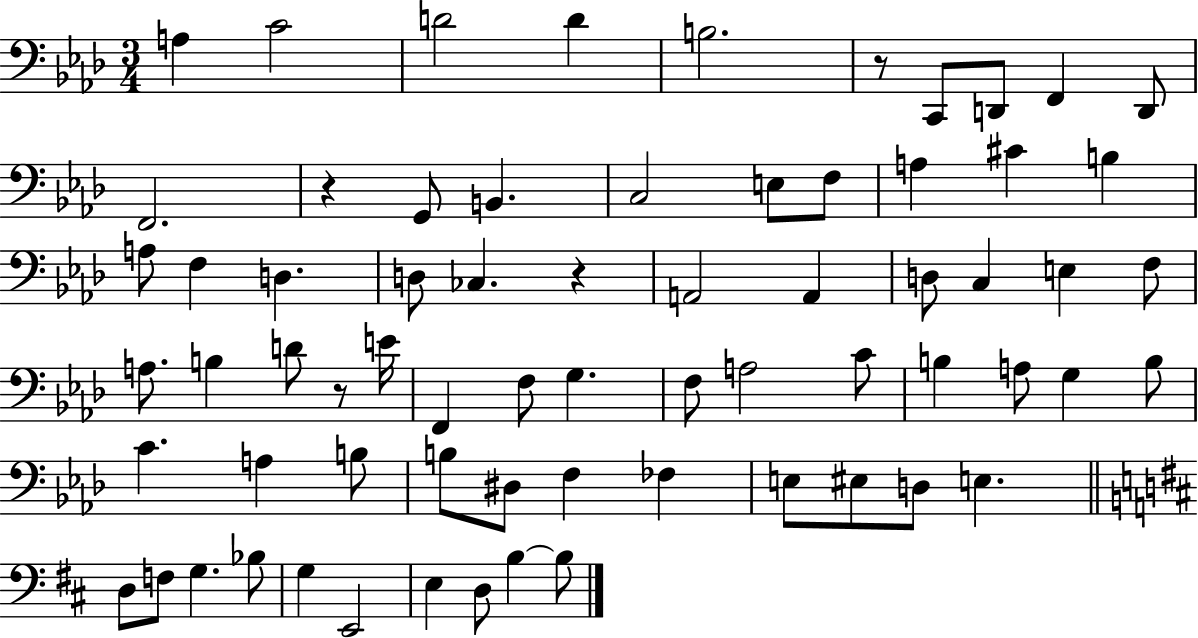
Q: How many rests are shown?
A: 4